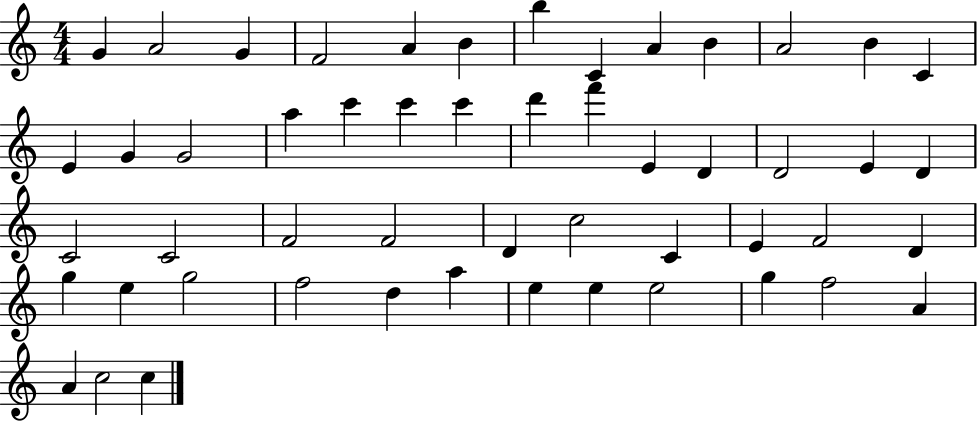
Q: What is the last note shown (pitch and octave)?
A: C5